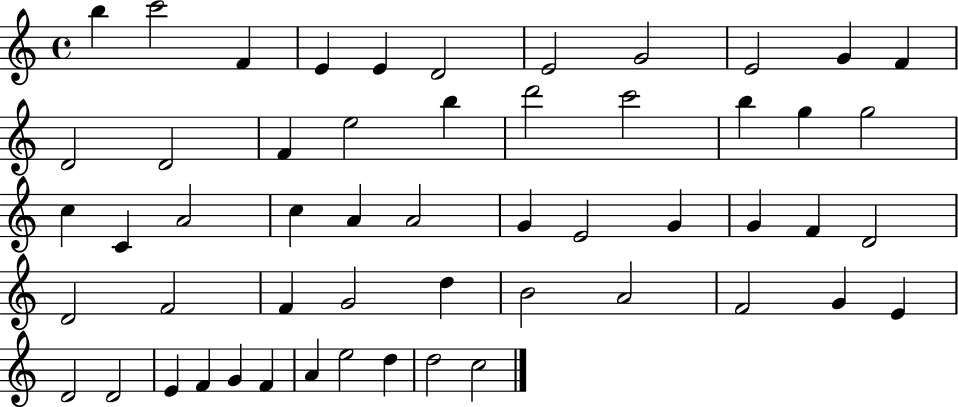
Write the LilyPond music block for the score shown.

{
  \clef treble
  \time 4/4
  \defaultTimeSignature
  \key c \major
  b''4 c'''2 f'4 | e'4 e'4 d'2 | e'2 g'2 | e'2 g'4 f'4 | \break d'2 d'2 | f'4 e''2 b''4 | d'''2 c'''2 | b''4 g''4 g''2 | \break c''4 c'4 a'2 | c''4 a'4 a'2 | g'4 e'2 g'4 | g'4 f'4 d'2 | \break d'2 f'2 | f'4 g'2 d''4 | b'2 a'2 | f'2 g'4 e'4 | \break d'2 d'2 | e'4 f'4 g'4 f'4 | a'4 e''2 d''4 | d''2 c''2 | \break \bar "|."
}